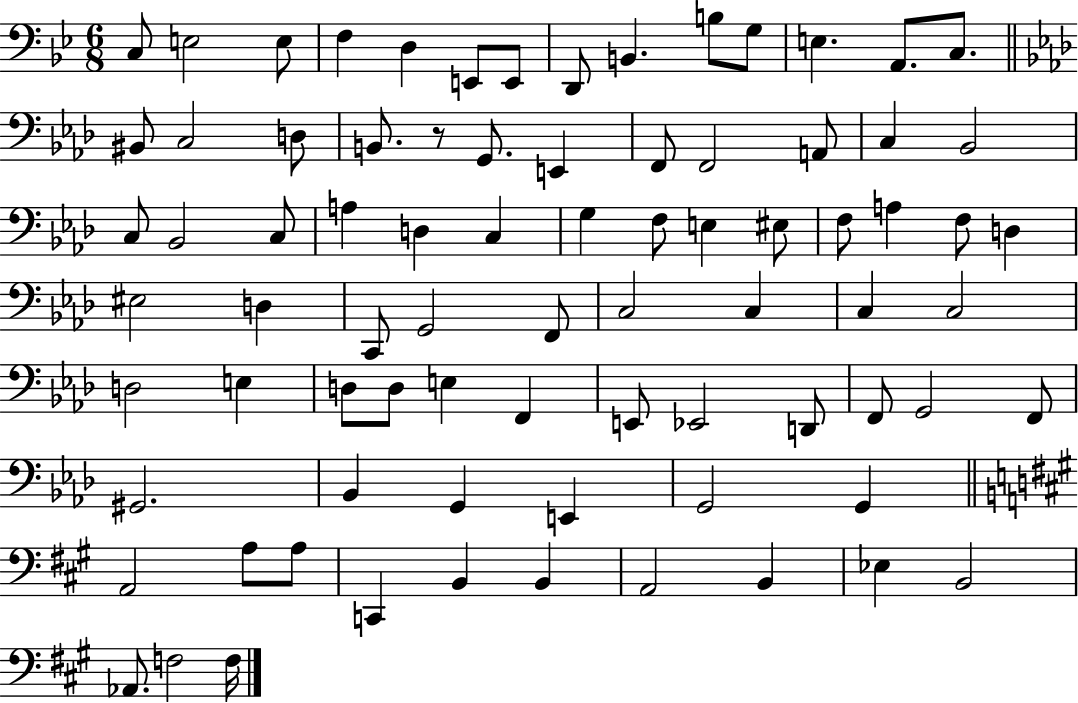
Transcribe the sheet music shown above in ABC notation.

X:1
T:
M:6/8
L:1/8
K:Bb clef=bass
C, =E,4 =E, | F,2 D,2 =E,, =E,, | D,, =B,,3 =B, G, | =E,3 A,,3/2 C,3/2 ||
K:Fm clef=bass
^B,, C,4 =D, | =B,,3/2 z G,,3/2 =E,,2 | F,, F,,4 =A,, | C,2 B,,4 |
C, B,,4 C, | =A,2 =D,2 C,2 | G,2 F, =E,2 ^E, | F, =A,2 F, =D,2 |
^E,4 =D,2 | C,, G,,4 F,, | C,4 C,2 | C,2 C,4 |
=D,4 =E,2 | =D, =D, =E,2 F,,2 | =E,, _E,,4 =D,, | F,, G,,4 F,, |
^G,,6 | B,,2 G,,2 =E,,2 | G,,4 G,,2 ||
K:A clef=bass
A,,4 A, A, | =C,,2 B,,2 B,,2 | A,,4 B,,2 | _E,2 B,,4 |
_A,,3/2 =F,4 =F,/2 |]